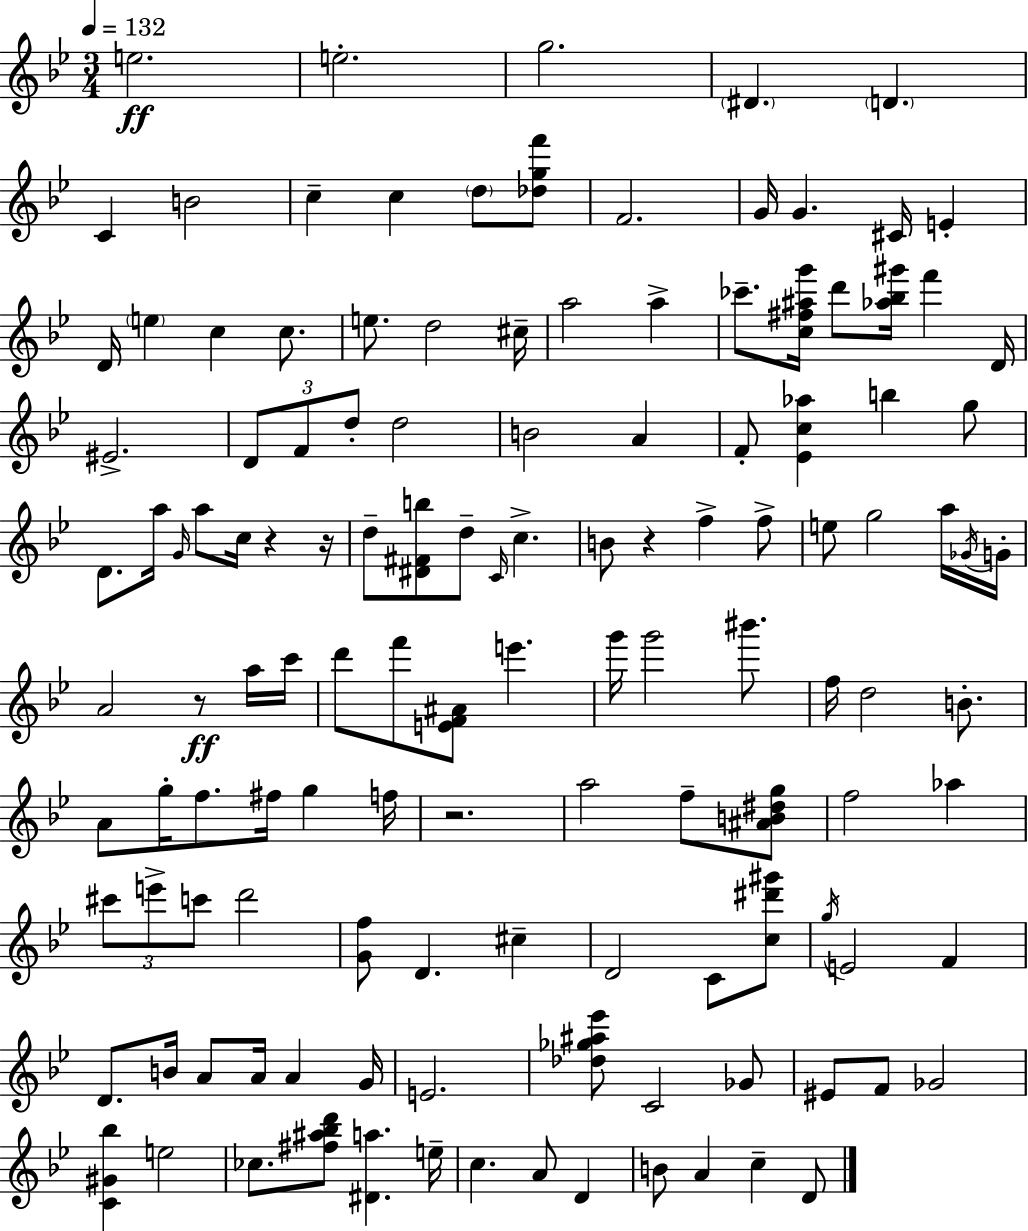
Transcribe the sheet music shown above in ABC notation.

X:1
T:
M:3/4
L:1/8
Q:1/4=132
K:Bb
!ff!=e6 | .=e6 | g6 | ^D3 =D3 |
C2 =B4 | !tenuto!c2 c2 d [_dgf'] | F6 | G/2 G3 ^C/2 .=E2 |
D/2 =e2 c2 c3/2 | =e3/2 d4 !tenuto!^c/2 | a4 !accent!a2 | !tenuto!_c'3/2 [=c^f^ag']/2 d' [_ab^g']/2 =f'2 D/2 |
!accent!^E6 | (3D F .d d4 | =B4 A2 | .F [Ec_a]2 =b2 g |
D3/2 a/2 {G/2} a c/2 z2 z/2 | !tenuto!d [^D^F=b] !tenuto!=d {C/2} !accent!c3 | =B z2 !accent!f2 !accent!f | =e g4 a/2 {/_G/2} .=G/2 |
A4 !ff!z a/2 c'/2 | d' f' [=EF^A] =e'3 | g'/2 g'4 ^b'3/2 | f/2 d4 .=B3/2 |
A .g/2 f3/2 ^f/2 g2 =f/2 | z6 | a4 !tenuto!f [^A=B^dg] | f4 _a2 |
(3^c' !accent!=e' =c' d'4 | [Gf] D3 !tenuto!^c2 | D4 C [c^d'^g'] | {/g/2} =E4 F2 |
D3/2 =B/2 A A/2 A2 G/2 | =E6 | [_d_g^ae'] C4 _G | ^E F _G4 |
[C^Gb]2 =e4 | _c3/2 [^f^abd'] [^D=a]3 !tenuto!=e/2 | c3 A D2 | =B A2 !tenuto!c2 D |]